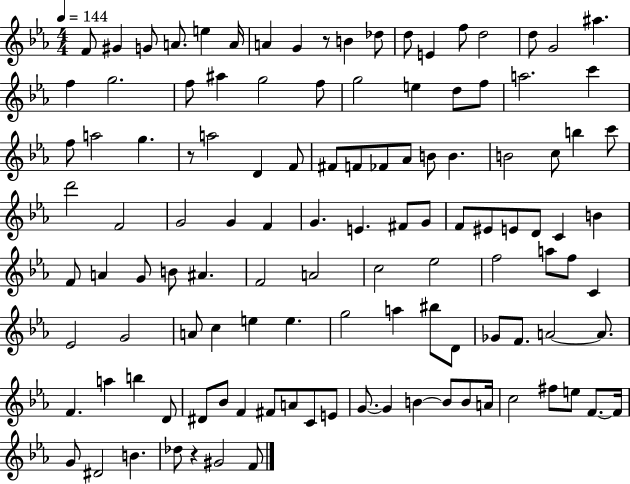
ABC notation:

X:1
T:
M:4/4
L:1/8
Q:1/4=144
K:Eb
F ^G2 =G =A3/2 =e2 =A/2 | =A2 G2 z =B2 _d | d =E2 f d4 | d G4 ^a3 |
f2 g6 | f ^a2 g4 f | g4 =e2 d f | =a6 c'2 |
f =a4 g3 | z =a4 D2 F | ^F =F _F A =B =B3 | =B4 c =b2 c' |
d'4 F4 | G4 G2 F2 | G3 =E3 ^F G | F ^E =E D C2 =B2 |
F =A2 G =B ^A3 | F4 =A4 | c4 e4 | f4 =a f C2 |
E4 G4 | =A c2 =e2 =e3 | g4 =a2 ^b D | _G F3/2 =A4- =A3/2 |
F3 =a2 =b2 D | ^D B F2 ^F =A C =E | G3/2- G2 =B2- =B =B =A/2 | c4 ^f =e =F3/2- =F/2 |
G ^D4 =B3 | _d z2 ^G4 F |]